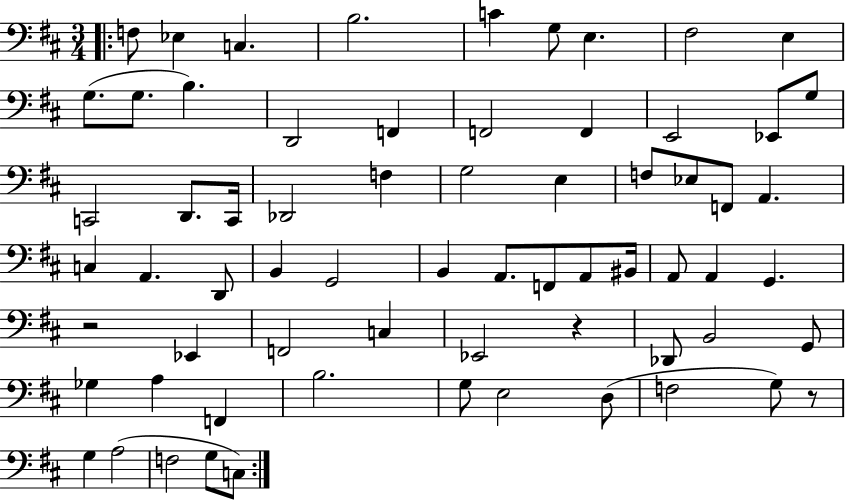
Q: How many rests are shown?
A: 3